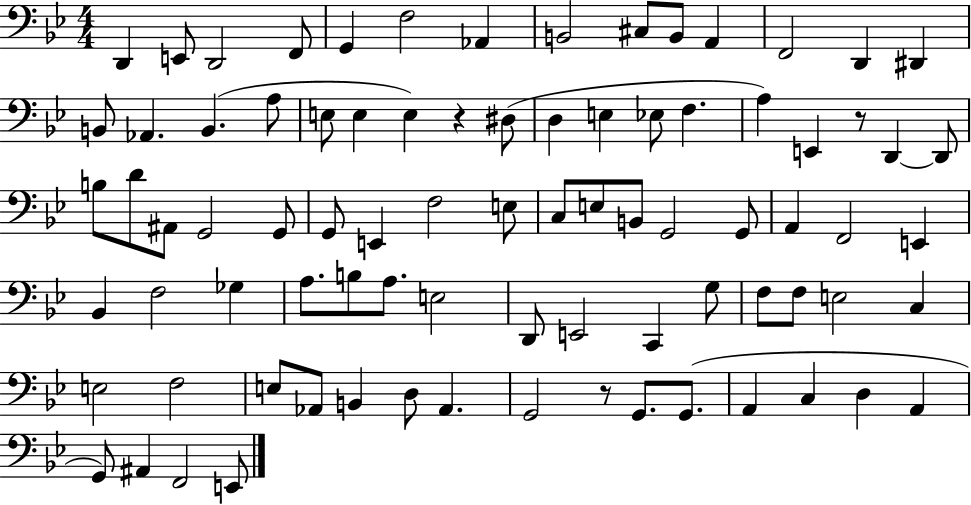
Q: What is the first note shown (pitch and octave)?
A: D2